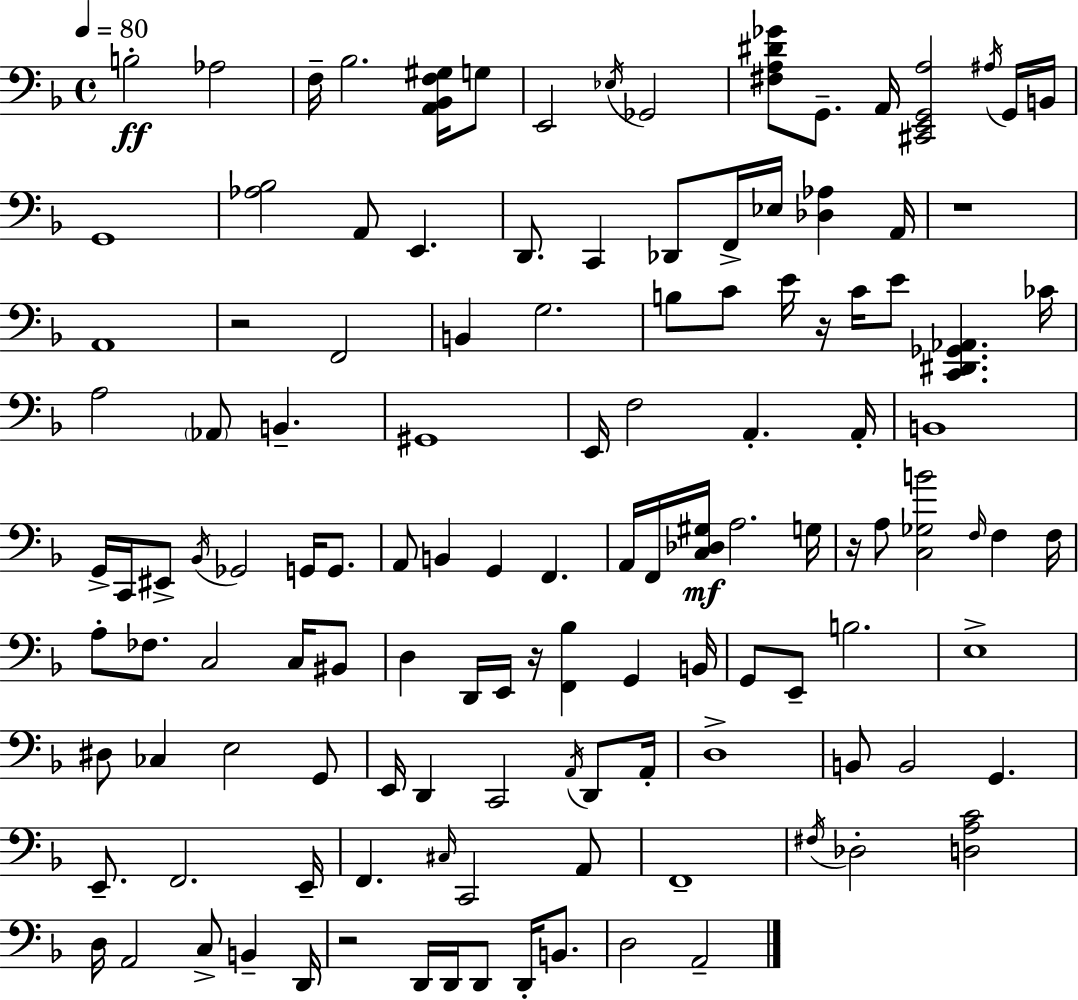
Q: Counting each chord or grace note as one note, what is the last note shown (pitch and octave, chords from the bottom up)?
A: A2